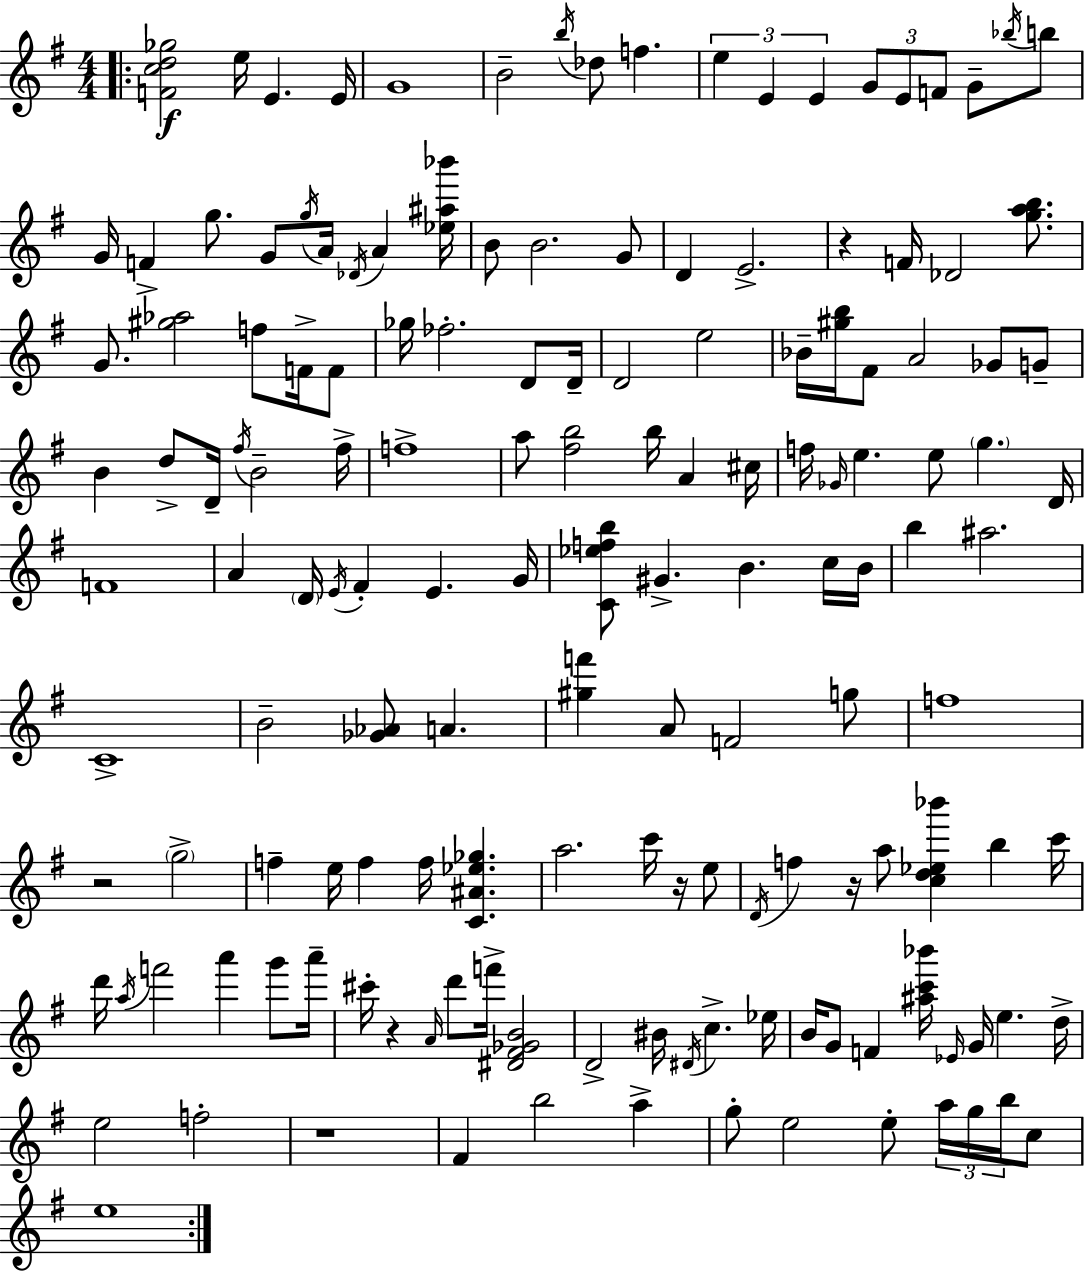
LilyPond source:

{
  \clef treble
  \numericTimeSignature
  \time 4/4
  \key e \minor
  \repeat volta 2 { \bar ".|:" <f' c'' d'' ges''>2\f e''16 e'4. e'16 | g'1 | b'2-- \acciaccatura { b''16 } des''8 f''4. | \tuplet 3/2 { e''4 e'4 e'4 } \tuplet 3/2 { g'8 e'8 f'8 } g'8-- \acciaccatura { bes''16 } b''8 | \break g'16 f'4-> g''8. g'8 \acciaccatura { g''16 } a'16 \acciaccatura { des'16 } a'4 <ees'' ais'' bes'''>16 | b'8 b'2. g'8 | d'4 e'2.-> | r4 f'16 des'2 <g'' a'' b''>8. | \break g'8. <gis'' aes''>2 f''8 f'16-> f'8 | ges''16 fes''2.-. d'8 d'16-- | d'2 e''2 | bes'16-- <gis'' b''>16 fis'8 a'2 ges'8 g'8-- | \break b'4 d''8-> d'16-- \acciaccatura { fis''16 } b'2-- fis''16-> | f''1-> | a''8 <fis'' b''>2 b''16 a'4 cis''16 | f''16 \grace { ges'16 } e''4. e''8 \parenthesize g''4. d'16 | \break f'1 | a'4 \parenthesize d'16 \acciaccatura { e'16 } fis'4-. e'4. g'16 | <c' ees'' f'' b''>8 gis'4.-> b'4. c''16 b'16 | b''4 ais''2. | \break c'1-> | b'2-- <ges' aes'>8 a'4. | <gis'' f'''>4 a'8 f'2 g''8 | f''1 | \break r2 \parenthesize g''2-> | f''4-- e''16 f''4 f''16 <c' ais' ees'' ges''>4. | a''2. c'''16 r16 e''8 | \acciaccatura { d'16 } f''4 r16 a''8 <c'' d'' ees'' bes'''>4 b''4 c'''16 | \break d'''16 \acciaccatura { a''16 } f'''2 a'''4 g'''8 a'''16-- | cis'''16-. r4 \grace { a'16 } d'''8 f'''16-> <dis' fis' ges' b'>2 | d'2-> bis'16 \acciaccatura { dis'16 } c''4.-> ees''16 | b'16 g'8 f'4 <ais'' c''' bes'''>16 \grace { ees'16 } g'16 e''4. d''16-> | \break e''2 f''2-. | r1 | fis'4 b''2 a''4-> | g''8-. e''2 e''8-. \tuplet 3/2 { a''16 g''16 b''16 } c''8 | \break e''1 | }
}